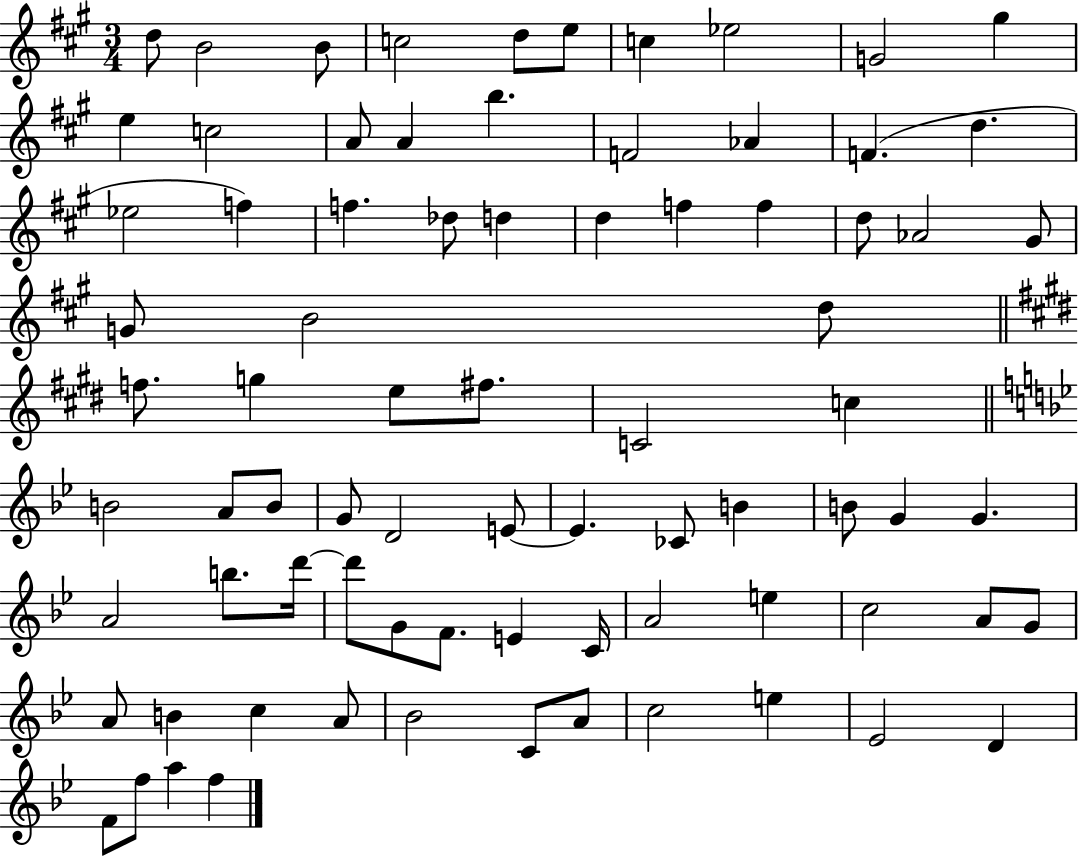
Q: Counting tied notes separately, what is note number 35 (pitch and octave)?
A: G5